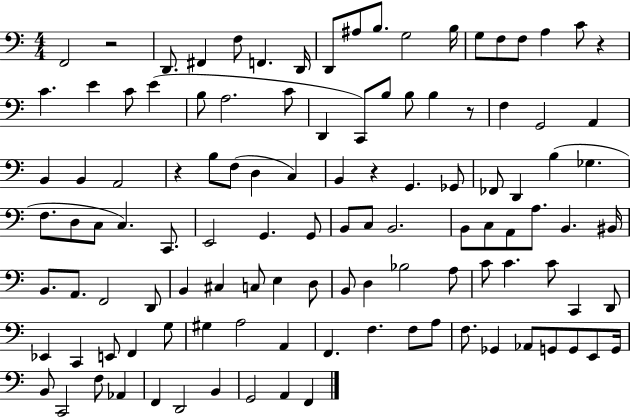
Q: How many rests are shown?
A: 5